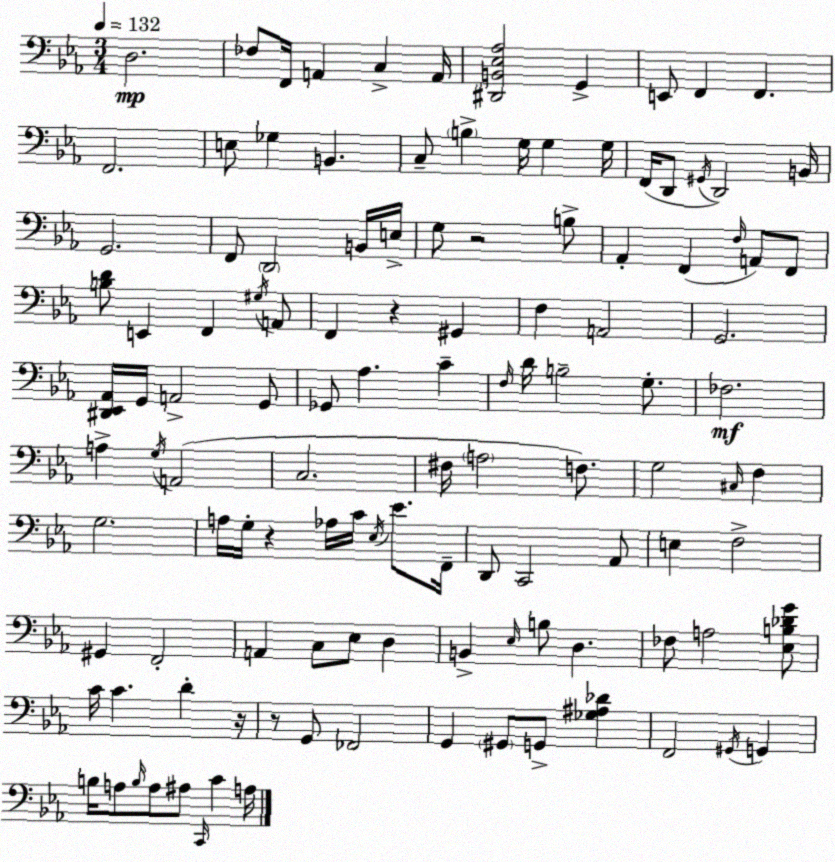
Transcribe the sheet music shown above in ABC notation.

X:1
T:
M:3/4
L:1/8
Q:1/4=132
K:Cm clef=bass
!mp!D,6 | _F, =F,,/2 =A,,2 !accent!C,2 =A,,/2 | [^D,,=B,,E,A,]4 !accent!G,,2 | =E,, F,,2 F,,3 |
F,,6 | =E, _G,2 =B,,3 | !tenuto!C, !accent!=B,2 G,/2 G,2 G,/2 | (F,,/2 D,, {/^G,,/2} D,,4) =B,,/2 |
G,,6 | F,, D,,4 =B,,/2 !accent!=E,/2 | G, z4 !accent!=B, | .A,,2 (F,,2 {F,/2} =A,,) F,, |
[=B,D] =E,,2 F,,2 {/^G,/2} =A,, | F,,2 z2 ^G,,2 | F,2 =A,,4 | G,,6 |
[^D,,E,,A,,]/2 G,,/2 !accent!=A,,4 G,, | _G,, A,3 !tenuto!C2 | {F,/2} D/2 !tenuto!=B,4 .G,3/2 | !mf!_F,6 |
!accent!=A,2 {/G,/2} (=A,,4 | C,6 | ^F,/2 =A,4 =F,3/2) | G,4 {^C,/2} F,2 |
G,6 | =A,/2 .G,/2 z2 _A,/2 C/2 {/E,/2} E3/2 !tenuto!F,,/2 | D,, C,,4 A,, | =E,2 !accent!F,4 |
^G,,2 .F,,4 | =A,,2 C, E, D,2 | !accent!=B,,2 {E,/2} =B, D,3 | _F, =A,4 [E,=B,_DG] |
C/2 C3 .D2 z/2 | z G,, _F,,4 | G,,2 ^G,, !accent!=G,, [_G,^A,_D]2 | F,,4 {/^G,,/2} =G,,2 |
=B,/2 =A, {=B,/2} =A, ^A, {C,,/2} C2 =A,/2 |]